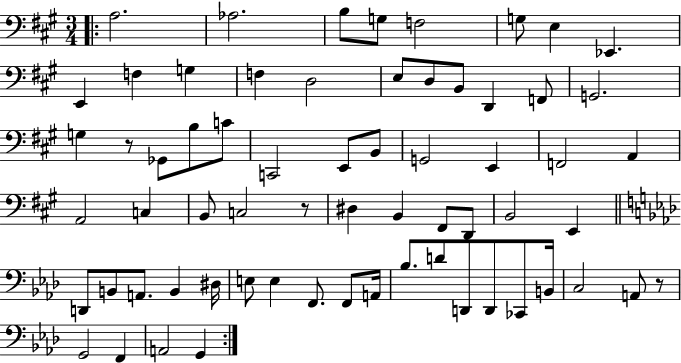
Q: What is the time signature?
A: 3/4